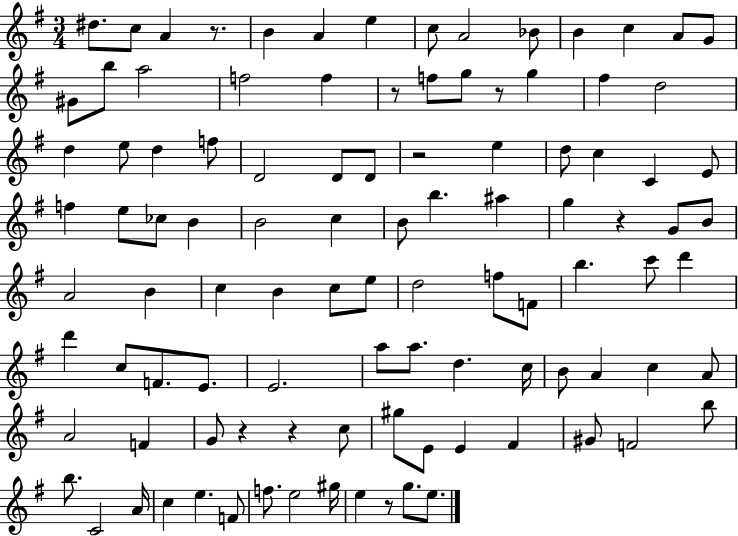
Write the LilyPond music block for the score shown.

{
  \clef treble
  \numericTimeSignature
  \time 3/4
  \key g \major
  dis''8. c''8 a'4 r8. | b'4 a'4 e''4 | c''8 a'2 bes'8 | b'4 c''4 a'8 g'8 | \break gis'8 b''8 a''2 | f''2 f''4 | r8 f''8 g''8 r8 g''4 | fis''4 d''2 | \break d''4 e''8 d''4 f''8 | d'2 d'8 d'8 | r2 e''4 | d''8 c''4 c'4 e'8 | \break f''4 e''8 ces''8 b'4 | b'2 c''4 | b'8 b''4. ais''4 | g''4 r4 g'8 b'8 | \break a'2 b'4 | c''4 b'4 c''8 e''8 | d''2 f''8 f'8 | b''4. c'''8 d'''4 | \break d'''4 c''8 f'8. e'8. | e'2. | a''8 a''8. d''4. c''16 | b'8 a'4 c''4 a'8 | \break a'2 f'4 | g'8 r4 r4 c''8 | gis''8 e'8 e'4 fis'4 | gis'8 f'2 b''8 | \break b''8. c'2 a'16 | c''4 e''4. f'8 | f''8. e''2 gis''16 | e''4 r8 g''8. e''8. | \break \bar "|."
}